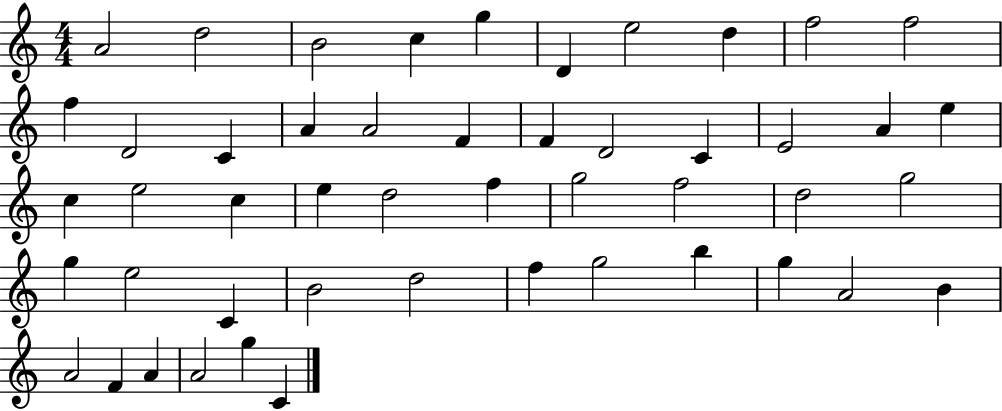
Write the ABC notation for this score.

X:1
T:
M:4/4
L:1/8
K:C
A4 d4 | B4 c2 g2 | D2 e4 d2 | f4 f4 |
f2 D4 C2 | A2 A4 F2 | F2 D4 C2 | E4 A2 e2 |
c2 e4 c2 | e2 d4 f2 | g4 f4 | d4 g4 |
g2 e4 C2 | B4 d4 | f2 g4 b2 | g2 A4 B2 |
A4 F2 A2 | A4 g2 C2 |]